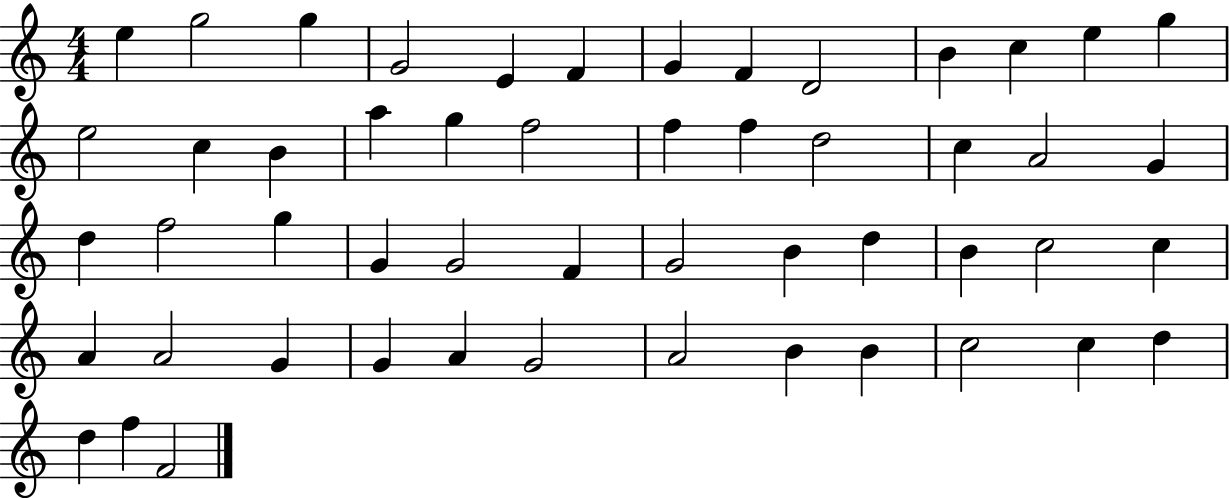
X:1
T:
M:4/4
L:1/8
K:C
e2 g4 g2 | G4 E2 F2 | G2 F2 D4 | B2 c2 e2 g2 |
e4 c2 B2 | a2 g2 f4 | f2 f2 d4 | c2 A4 G2 |
d2 f4 g2 | G2 G4 F2 | G4 B2 d2 | B2 c4 c2 |
A2 A4 G2 | G2 A2 G4 | A4 B2 B2 | c4 c2 d2 |
d2 f2 F4 |]